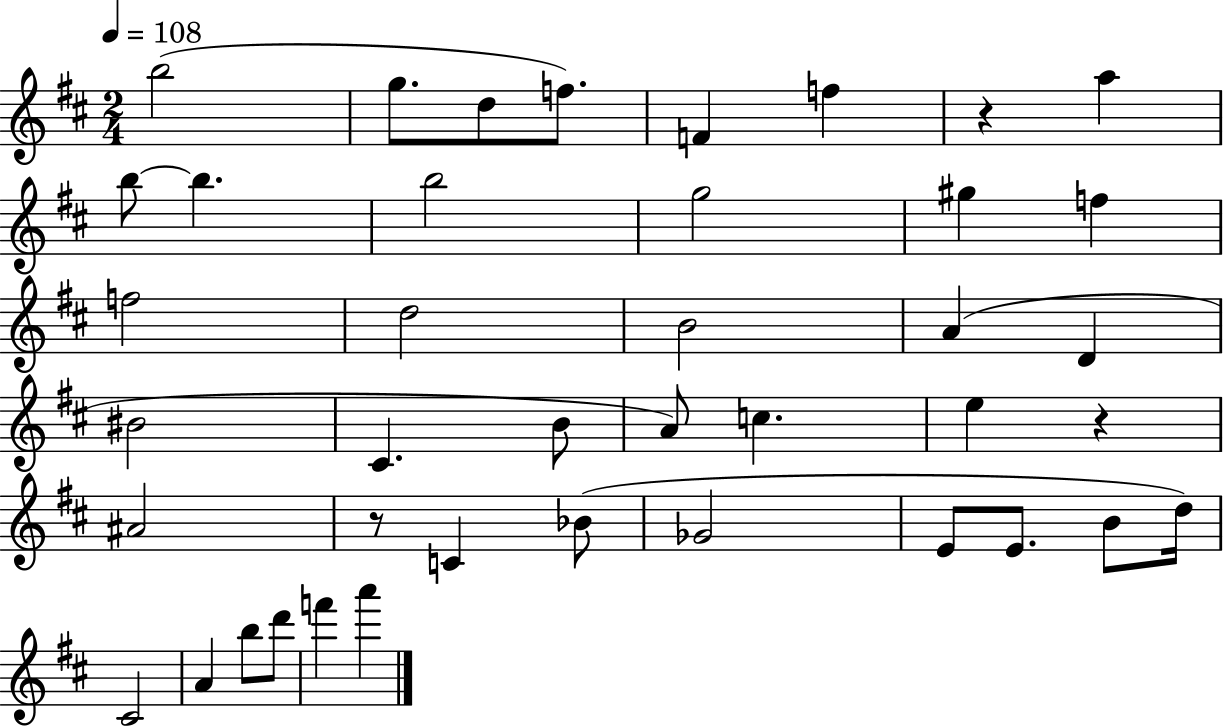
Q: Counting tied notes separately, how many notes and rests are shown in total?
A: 41